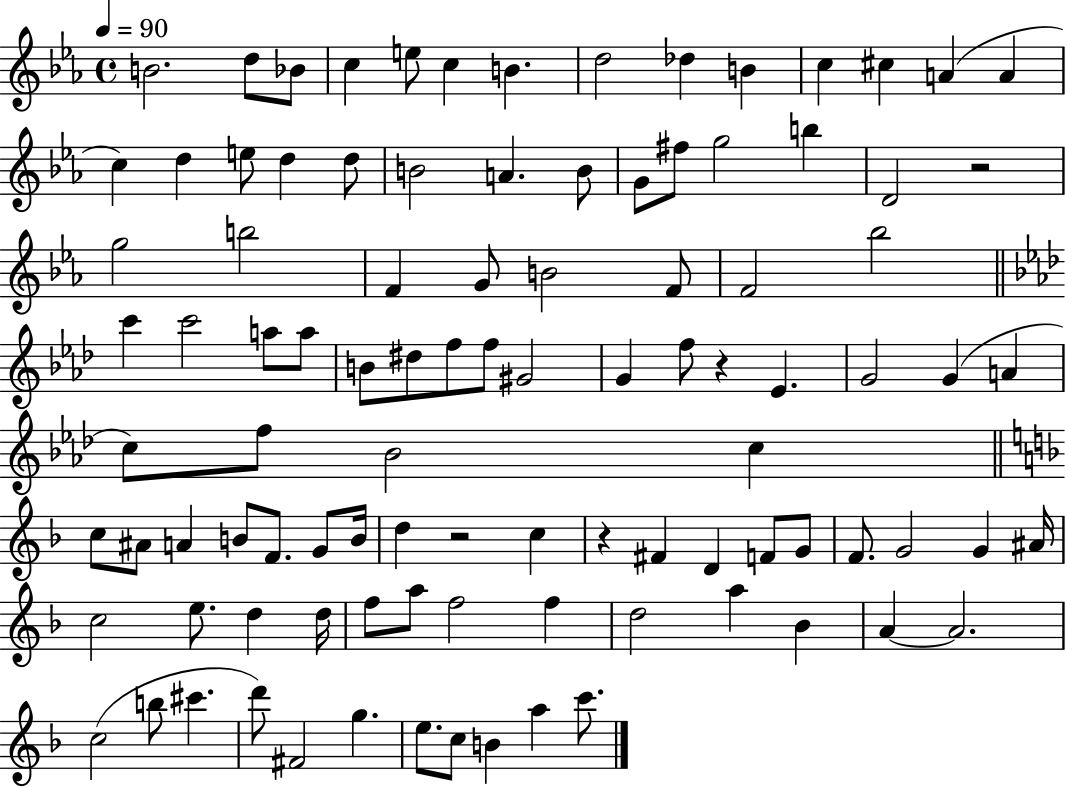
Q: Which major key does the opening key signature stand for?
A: Eb major